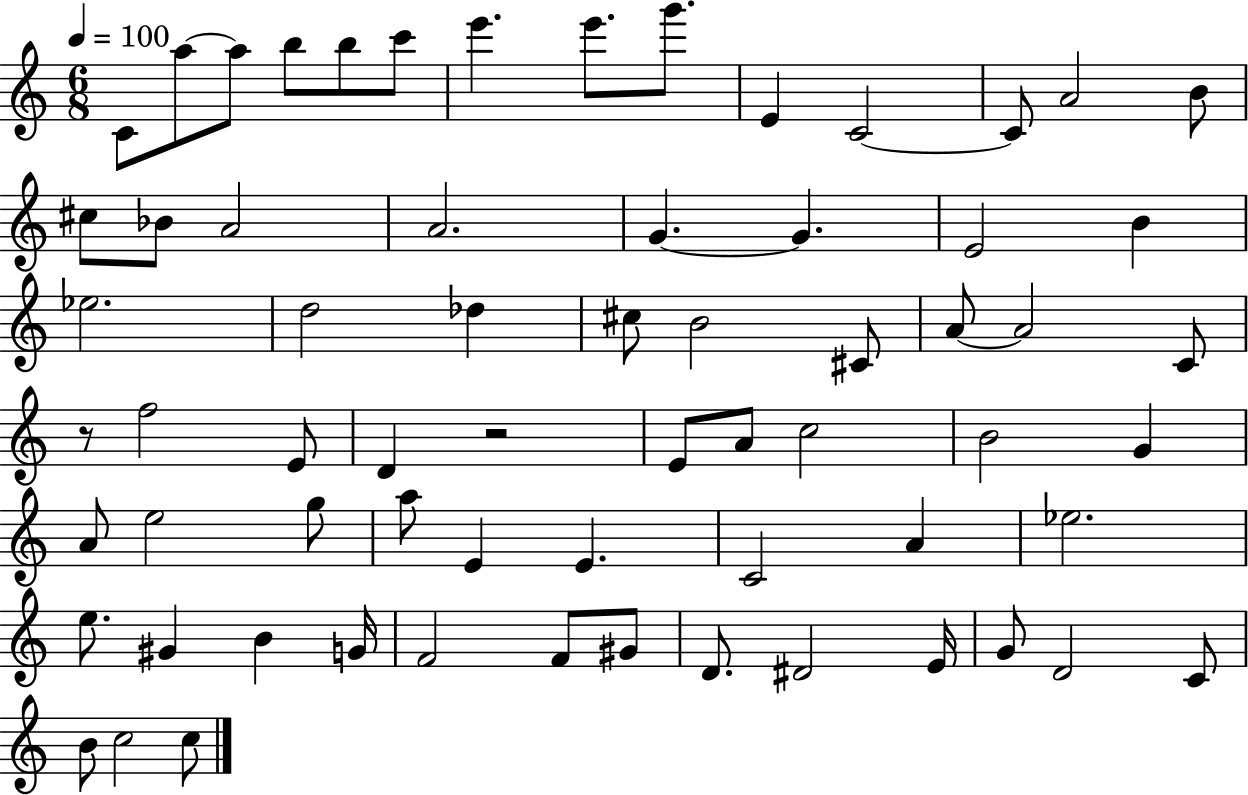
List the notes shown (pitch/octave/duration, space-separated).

C4/e A5/e A5/e B5/e B5/e C6/e E6/q. E6/e. G6/e. E4/q C4/h C4/e A4/h B4/e C#5/e Bb4/e A4/h A4/h. G4/q. G4/q. E4/h B4/q Eb5/h. D5/h Db5/q C#5/e B4/h C#4/e A4/e A4/h C4/e R/e F5/h E4/e D4/q R/h E4/e A4/e C5/h B4/h G4/q A4/e E5/h G5/e A5/e E4/q E4/q. C4/h A4/q Eb5/h. E5/e. G#4/q B4/q G4/s F4/h F4/e G#4/e D4/e. D#4/h E4/s G4/e D4/h C4/e B4/e C5/h C5/e